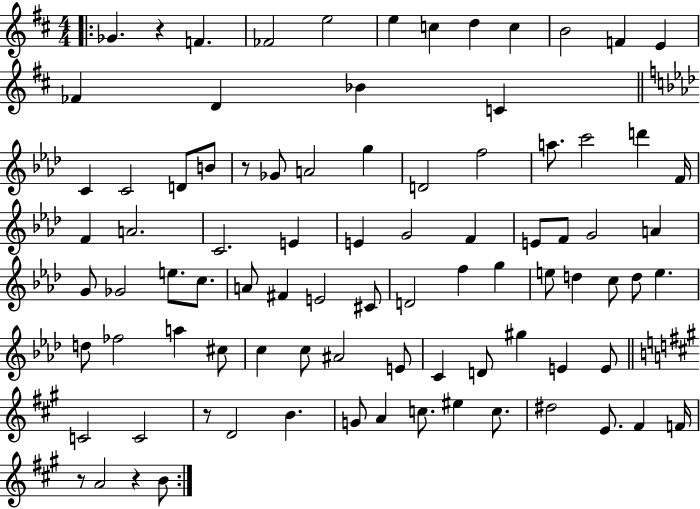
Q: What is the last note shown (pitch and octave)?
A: B4